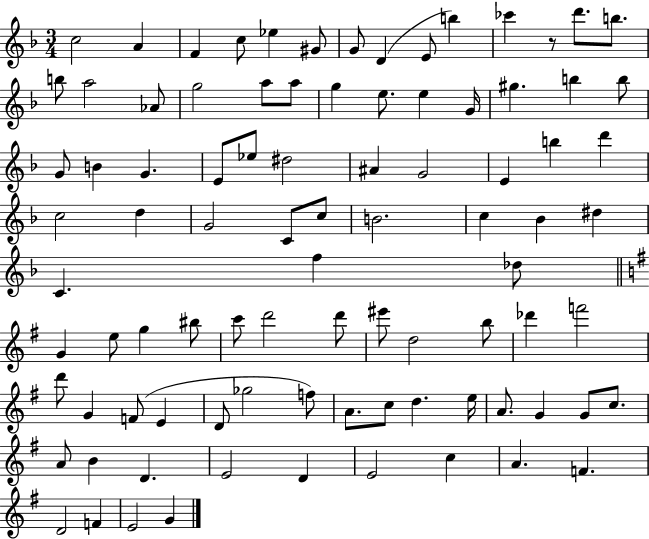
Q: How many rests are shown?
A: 1